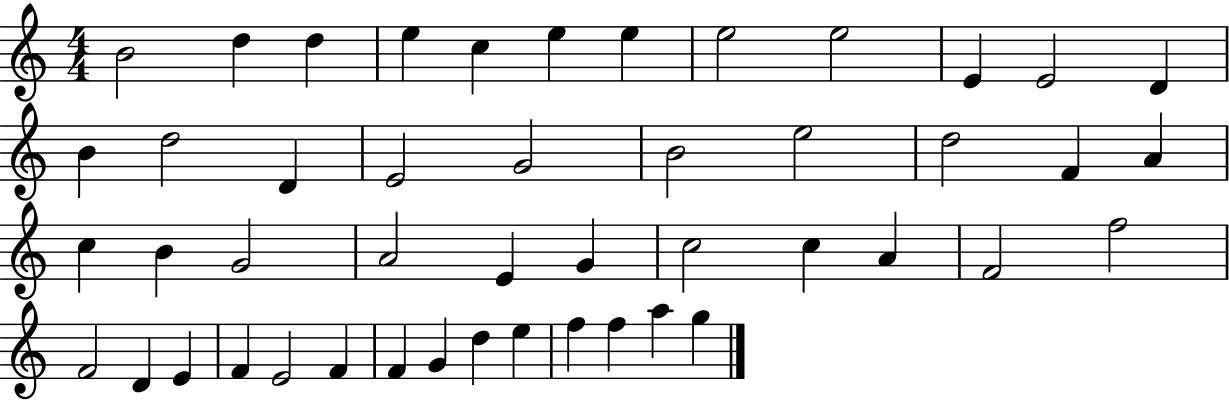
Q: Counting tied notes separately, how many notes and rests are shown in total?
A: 47